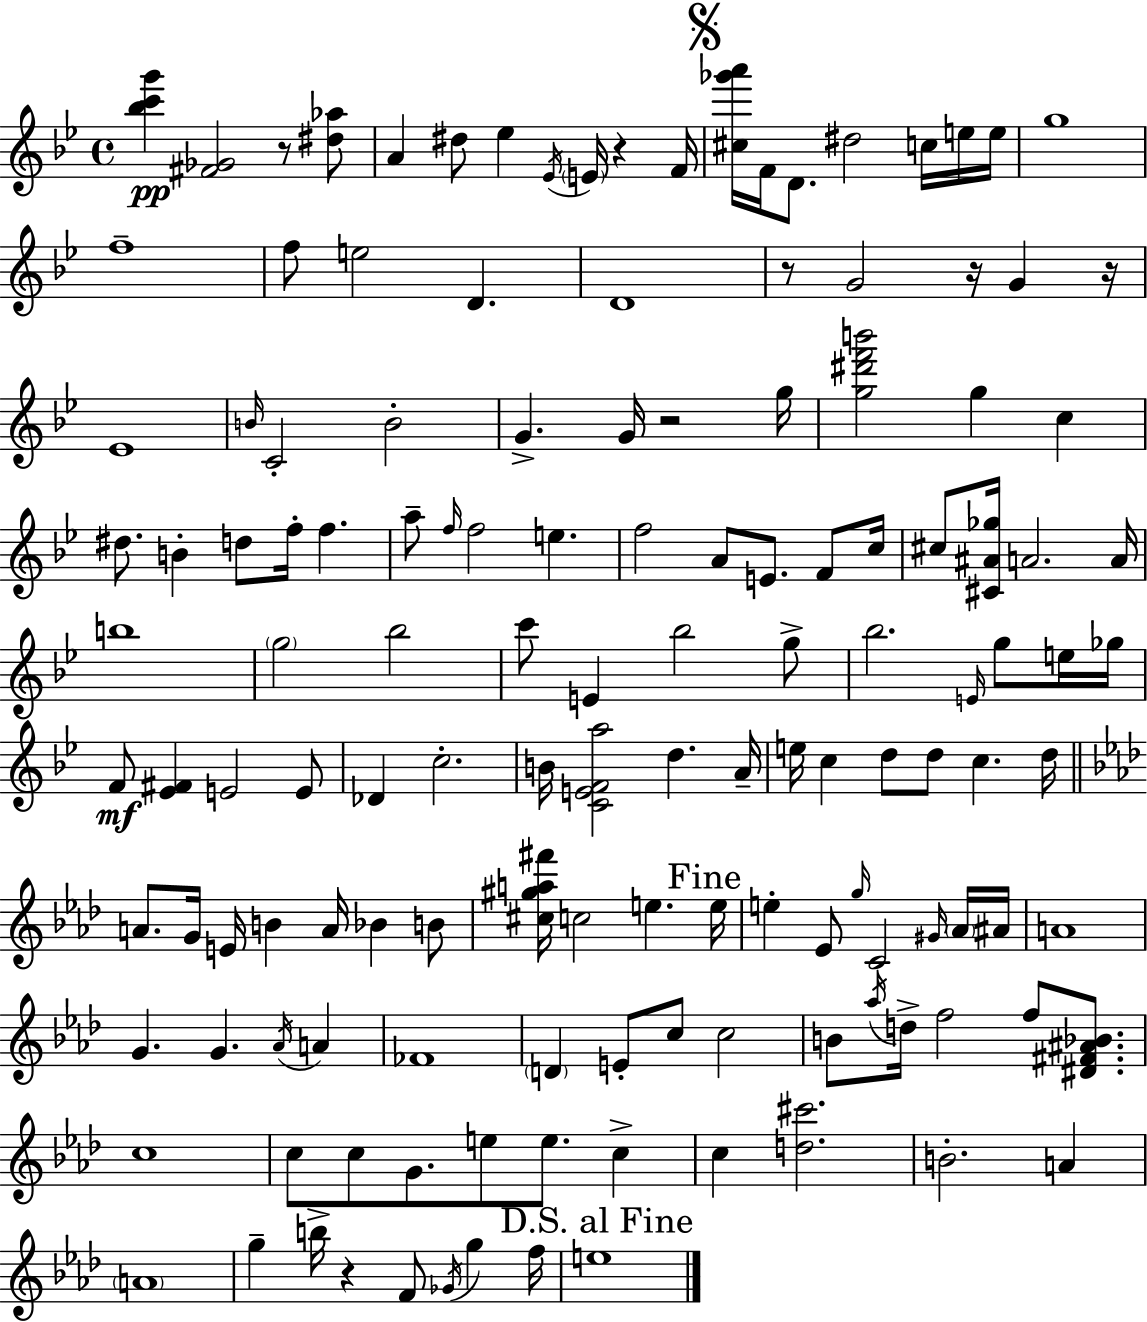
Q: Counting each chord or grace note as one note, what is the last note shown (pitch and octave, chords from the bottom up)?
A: E5